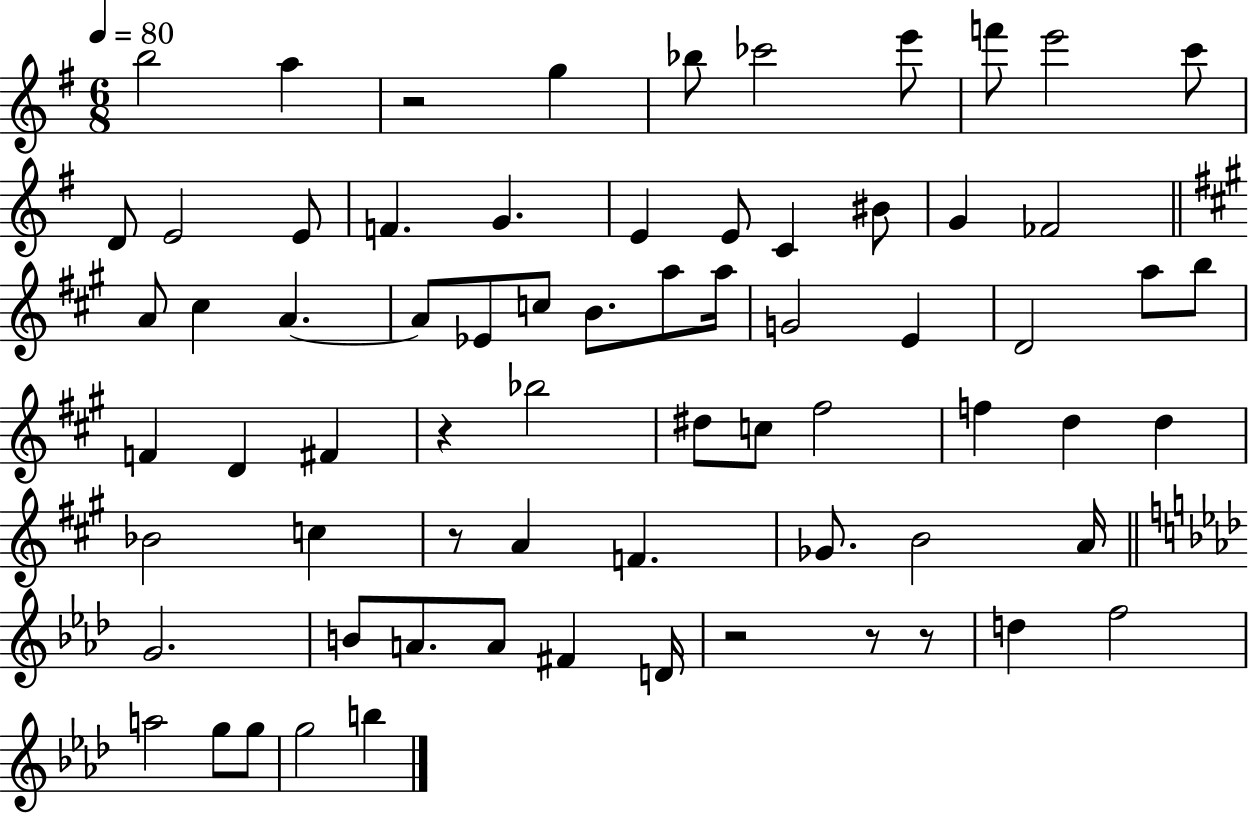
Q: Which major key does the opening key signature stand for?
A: G major